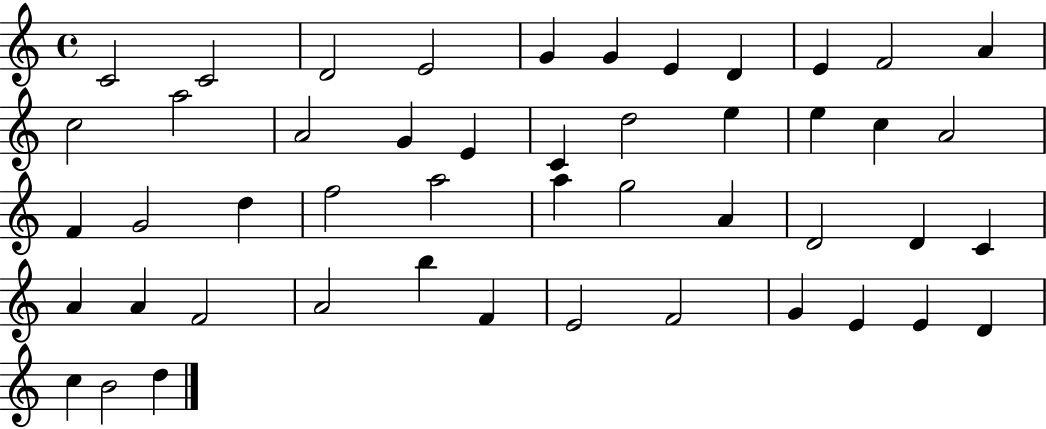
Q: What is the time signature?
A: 4/4